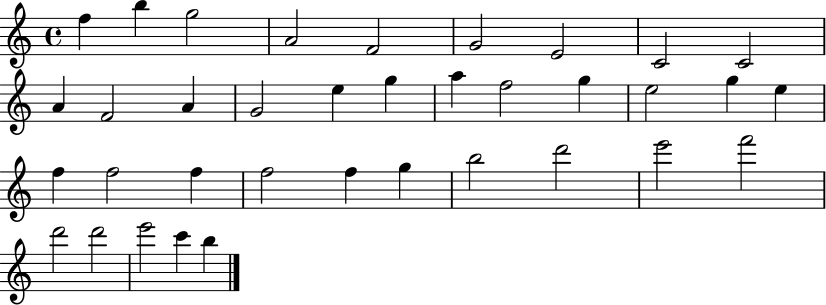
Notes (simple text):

F5/q B5/q G5/h A4/h F4/h G4/h E4/h C4/h C4/h A4/q F4/h A4/q G4/h E5/q G5/q A5/q F5/h G5/q E5/h G5/q E5/q F5/q F5/h F5/q F5/h F5/q G5/q B5/h D6/h E6/h F6/h D6/h D6/h E6/h C6/q B5/q